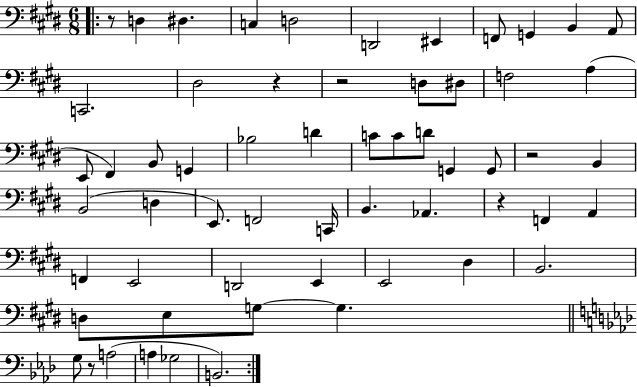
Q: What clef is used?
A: bass